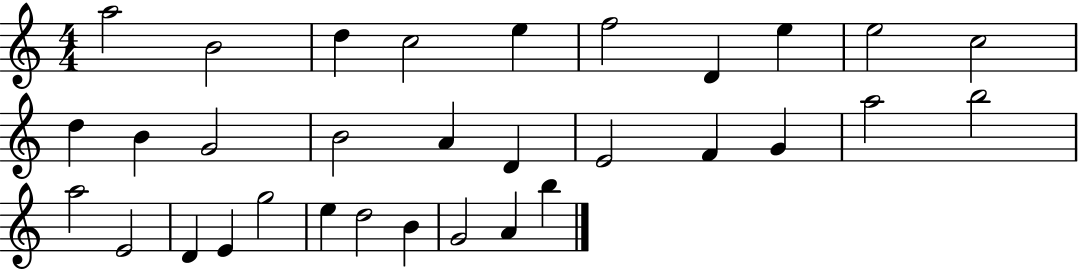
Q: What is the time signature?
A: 4/4